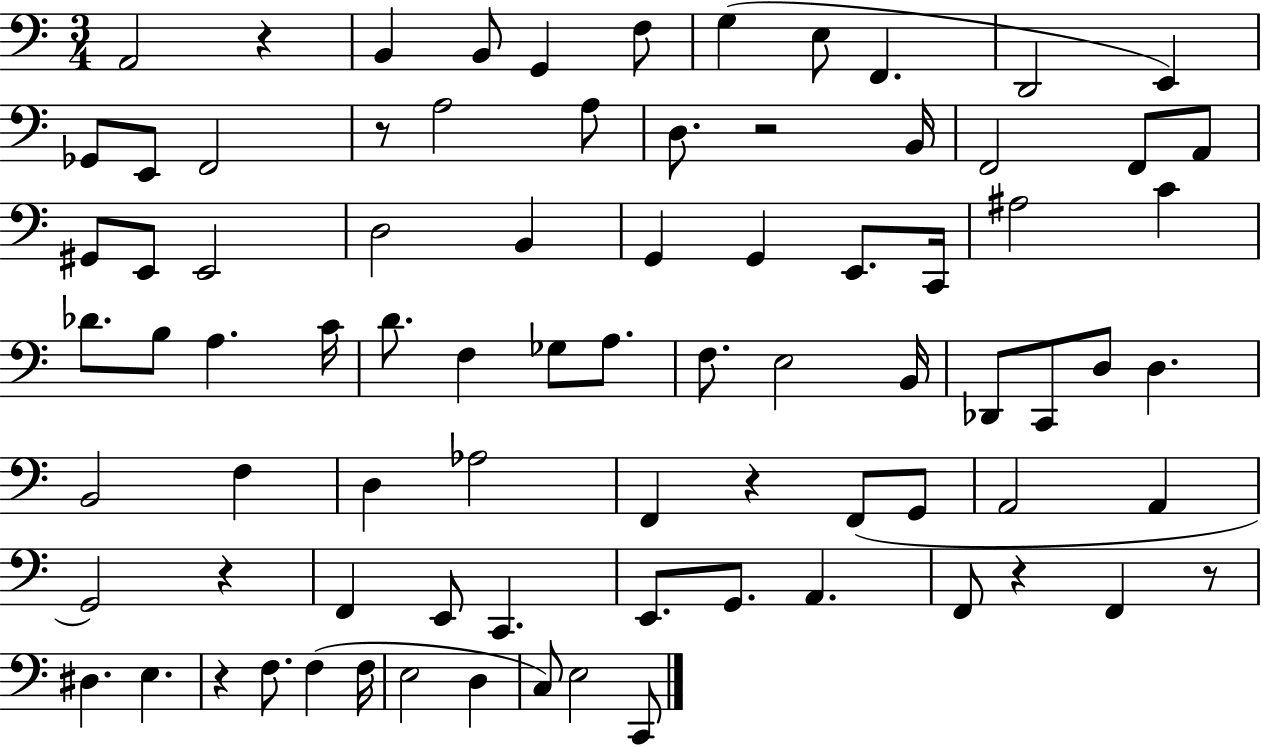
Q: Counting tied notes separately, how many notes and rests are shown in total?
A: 82